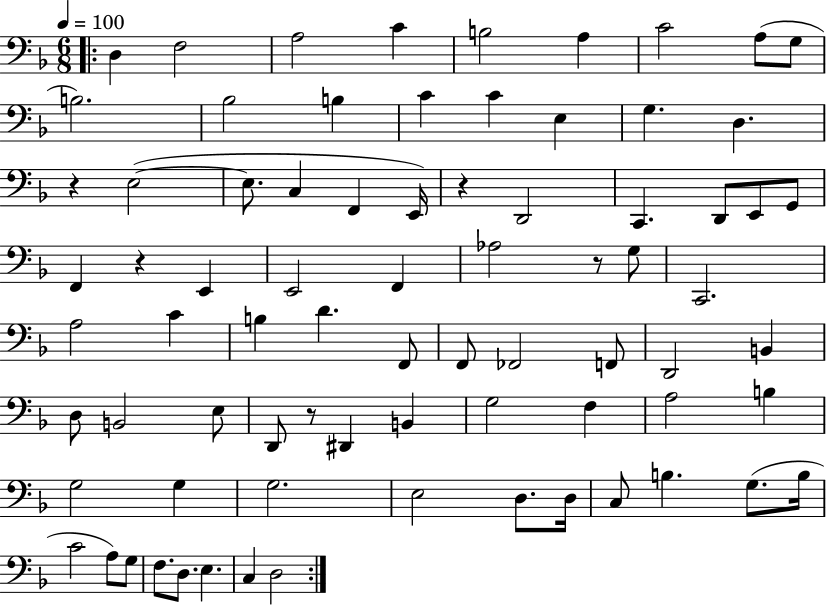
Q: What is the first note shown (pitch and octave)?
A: D3